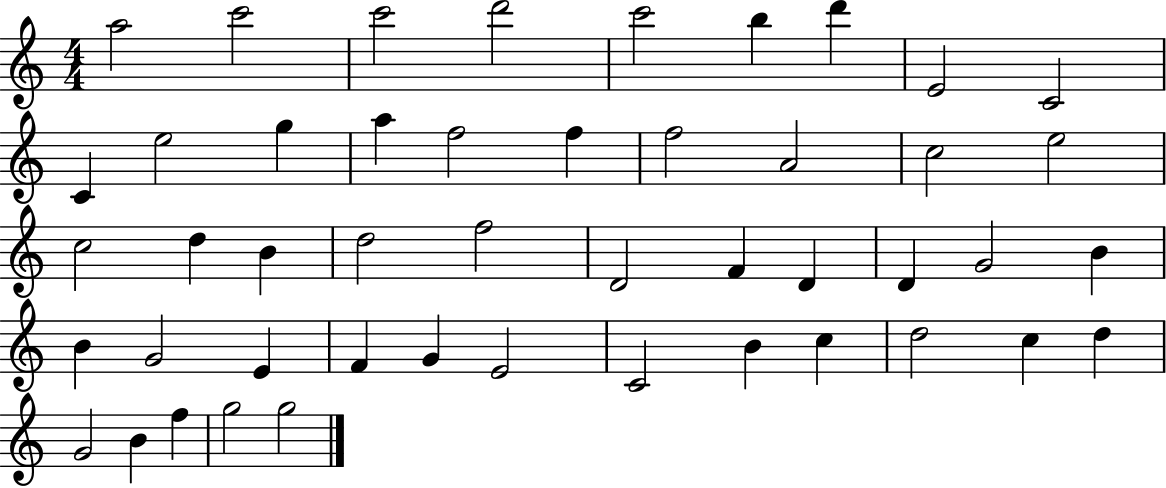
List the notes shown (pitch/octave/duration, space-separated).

A5/h C6/h C6/h D6/h C6/h B5/q D6/q E4/h C4/h C4/q E5/h G5/q A5/q F5/h F5/q F5/h A4/h C5/h E5/h C5/h D5/q B4/q D5/h F5/h D4/h F4/q D4/q D4/q G4/h B4/q B4/q G4/h E4/q F4/q G4/q E4/h C4/h B4/q C5/q D5/h C5/q D5/q G4/h B4/q F5/q G5/h G5/h